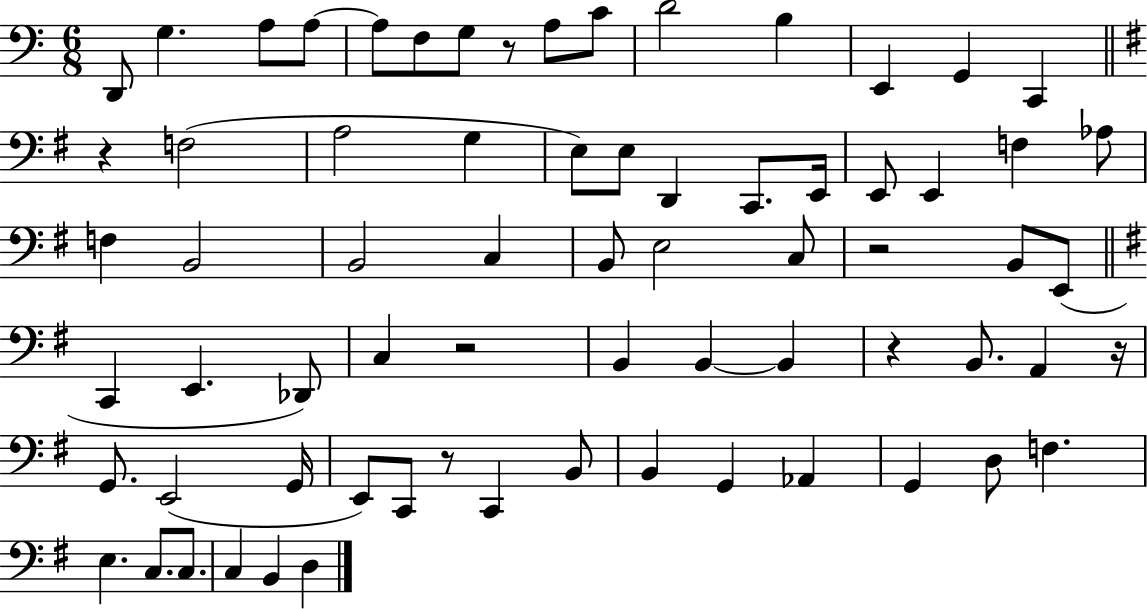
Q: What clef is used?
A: bass